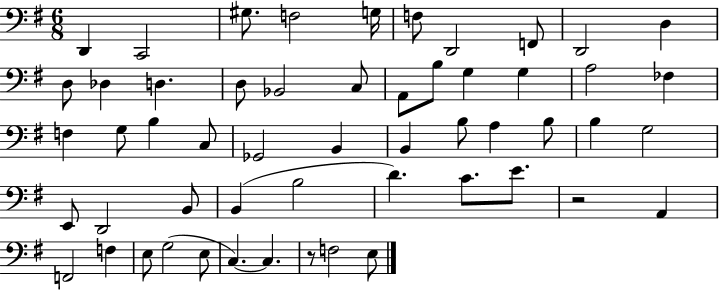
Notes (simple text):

D2/q C2/h G#3/e. F3/h G3/s F3/e D2/h F2/e D2/h D3/q D3/e Db3/q D3/q. D3/e Bb2/h C3/e A2/e B3/e G3/q G3/q A3/h Fb3/q F3/q G3/e B3/q C3/e Gb2/h B2/q B2/q B3/e A3/q B3/e B3/q G3/h E2/e D2/h B2/e B2/q B3/h D4/q. C4/e. E4/e. R/h A2/q F2/h F3/q E3/e G3/h E3/e C3/q. C3/q. R/e F3/h E3/e